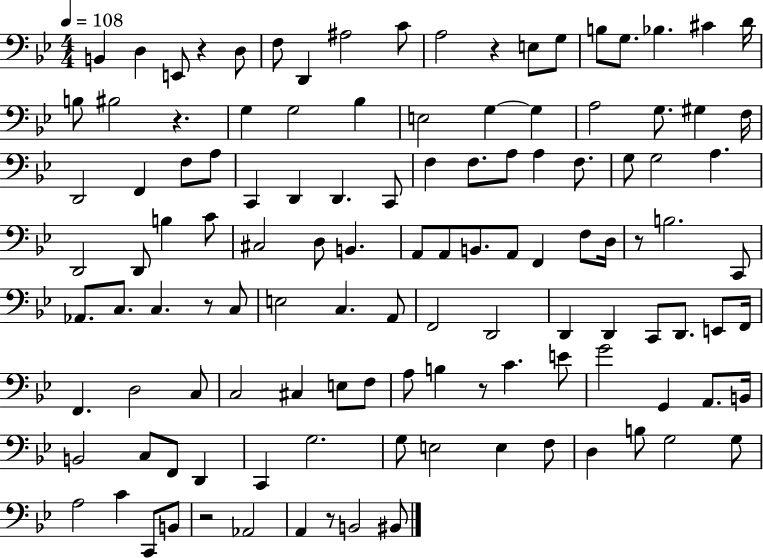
{
  \clef bass
  \numericTimeSignature
  \time 4/4
  \key bes \major
  \tempo 4 = 108
  b,4 d4 e,8 r4 d8 | f8 d,4 ais2 c'8 | a2 r4 e8 g8 | b8 g8. bes4. cis'4 d'16 | \break b8 bis2 r4. | g4 g2 bes4 | e2 g4~ g4 | a2 g8. gis4 f16 | \break d,2 f,4 f8 a8 | c,4 d,4 d,4. c,8 | f4 f8. a8 a4 f8. | g8 g2 a4. | \break d,2 d,8 b4 c'8 | cis2 d8 b,4. | a,8 a,8 b,8. a,8 f,4 f8 d16 | r8 b2. c,8 | \break aes,8. c8. c4. r8 c8 | e2 c4. a,8 | f,2 d,2 | d,4 d,4 c,8 d,8. e,8 f,16 | \break f,4. d2 c8 | c2 cis4 e8 f8 | a8 b4 r8 c'4. e'8 | g'2 g,4 a,8. b,16 | \break b,2 c8 f,8 d,4 | c,4 g2. | g8 e2 e4 f8 | d4 b8 g2 g8 | \break a2 c'4 c,8 b,8 | r2 aes,2 | a,4 r8 b,2 bis,8 | \bar "|."
}